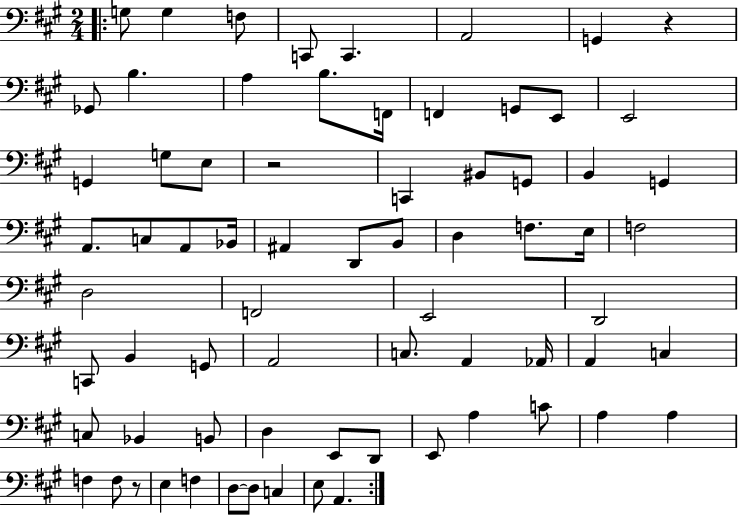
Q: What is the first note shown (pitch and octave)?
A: G3